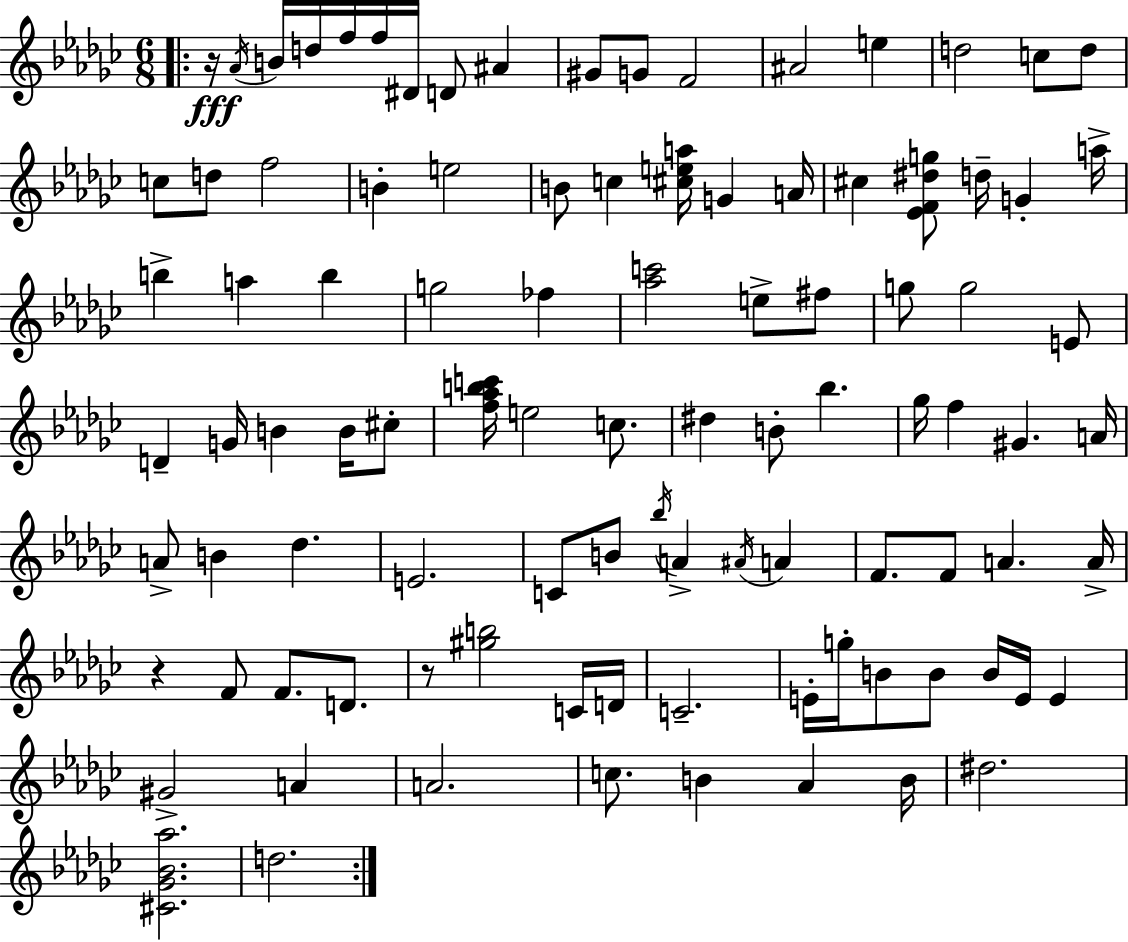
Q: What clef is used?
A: treble